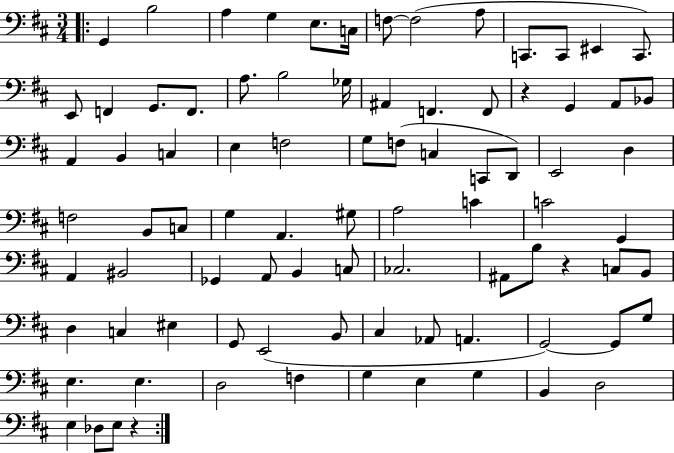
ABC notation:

X:1
T:
M:3/4
L:1/8
K:D clef=bass
|: G,,2 B,4 | A,2 G,2 E,3/2 =C,/2 | =F,- (=F,4 A, | =C,,3/2 =C,, ^E,,2 =C,,3/2) |
E,, =F,,2 G,,3/2 =F,,3/2 | A,3/2 B,4 _G,/2 | ^A,,2 =F,,3 =F,, | z2 G,,2 A,, _B,, |
A,,2 B,,2 =C,2 | E,2 =F,4 | G, (=F, =C,2 =C,, D,,) | E,,4 D,2 |
=F,4 B,, =C, | G,2 A,,3 ^G, | A,4 =C2 | =C4 G,,2 |
A,,2 ^B,,4 | _G,,2 A,, B,,2 =C, | _C,6 | ^A,, B, z2 =C, B,, |
D,2 =C,2 ^E,2 | G,, (E,,4 B,, | C,2 _A,, =A,,3 | G,,4-) G,, G, |
E,3 E,3 | D,4 =F,2 | G,2 E,2 G,2 | B,,2 D,4 |
E,2 _D, E, z2 :|